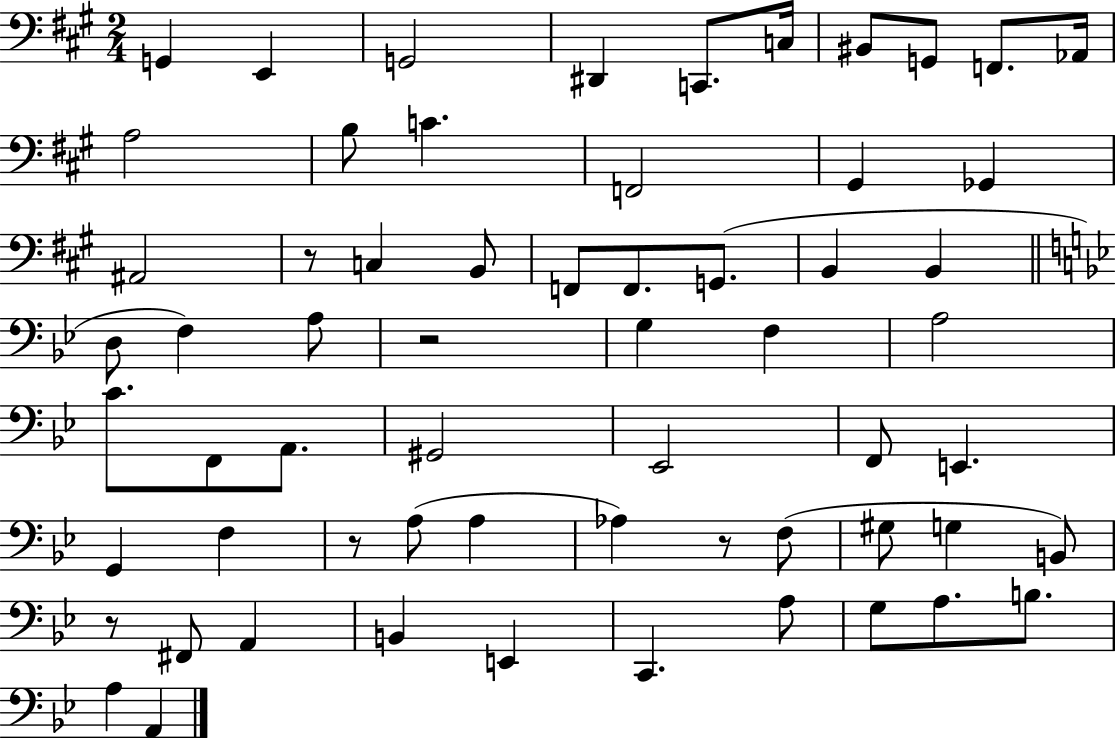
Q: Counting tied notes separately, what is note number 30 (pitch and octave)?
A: A3